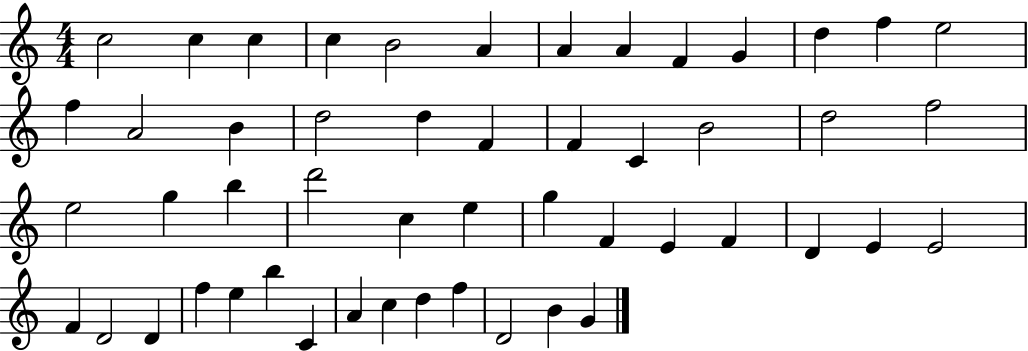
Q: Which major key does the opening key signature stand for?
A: C major